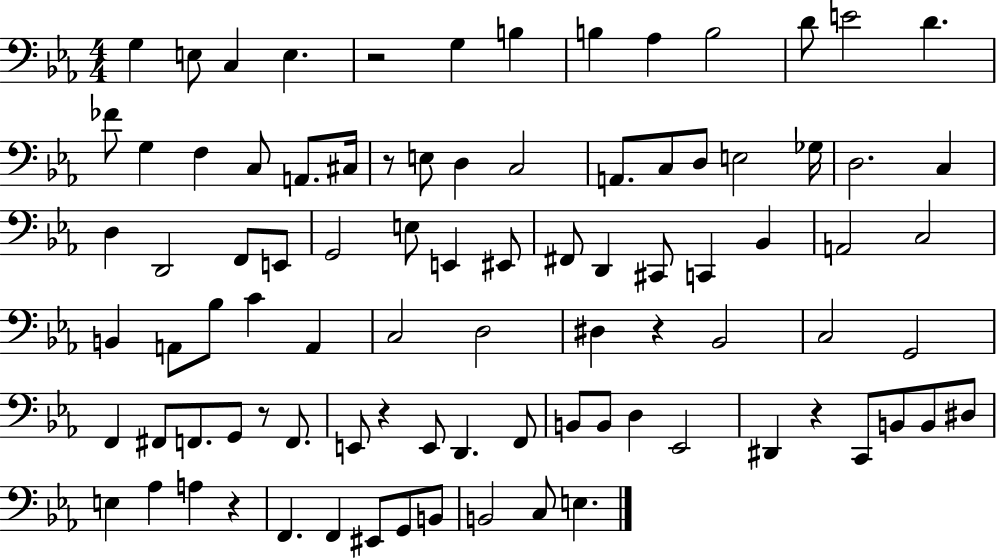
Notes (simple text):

G3/q E3/e C3/q E3/q. R/h G3/q B3/q B3/q Ab3/q B3/h D4/e E4/h D4/q. Fb4/e G3/q F3/q C3/e A2/e. C#3/s R/e E3/e D3/q C3/h A2/e. C3/e D3/e E3/h Gb3/s D3/h. C3/q D3/q D2/h F2/e E2/e G2/h E3/e E2/q E#2/e F#2/e D2/q C#2/e C2/q Bb2/q A2/h C3/h B2/q A2/e Bb3/e C4/q A2/q C3/h D3/h D#3/q R/q Bb2/h C3/h G2/h F2/q F#2/e F2/e. G2/e R/e F2/e. E2/e R/q E2/e D2/q. F2/e B2/e B2/e D3/q Eb2/h D#2/q R/q C2/e B2/e B2/e D#3/e E3/q Ab3/q A3/q R/q F2/q. F2/q E#2/e G2/e B2/e B2/h C3/e E3/q.